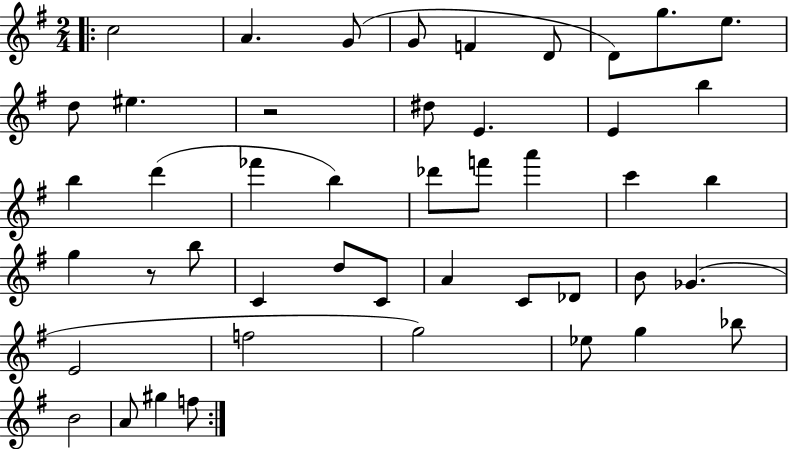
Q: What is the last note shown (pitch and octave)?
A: F5